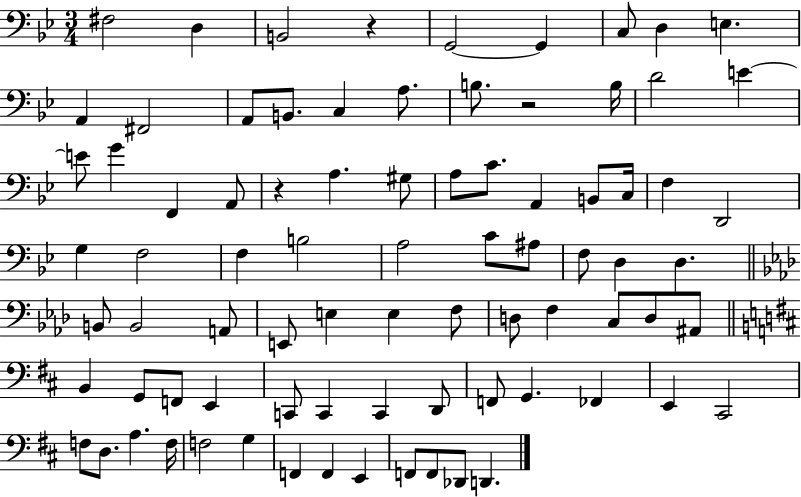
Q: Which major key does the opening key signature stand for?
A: Bb major